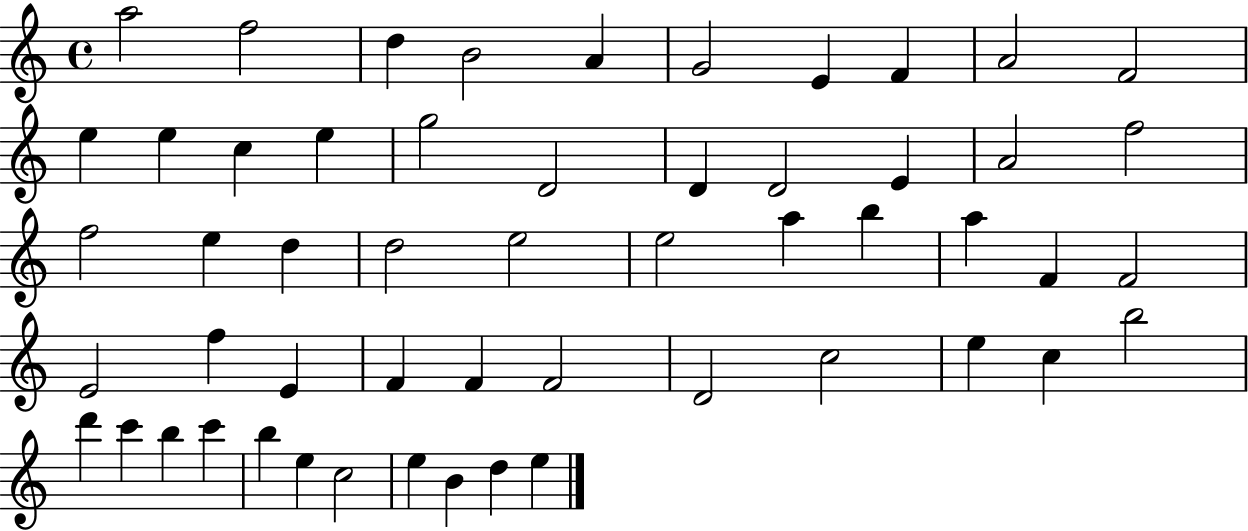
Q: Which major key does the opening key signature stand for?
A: C major